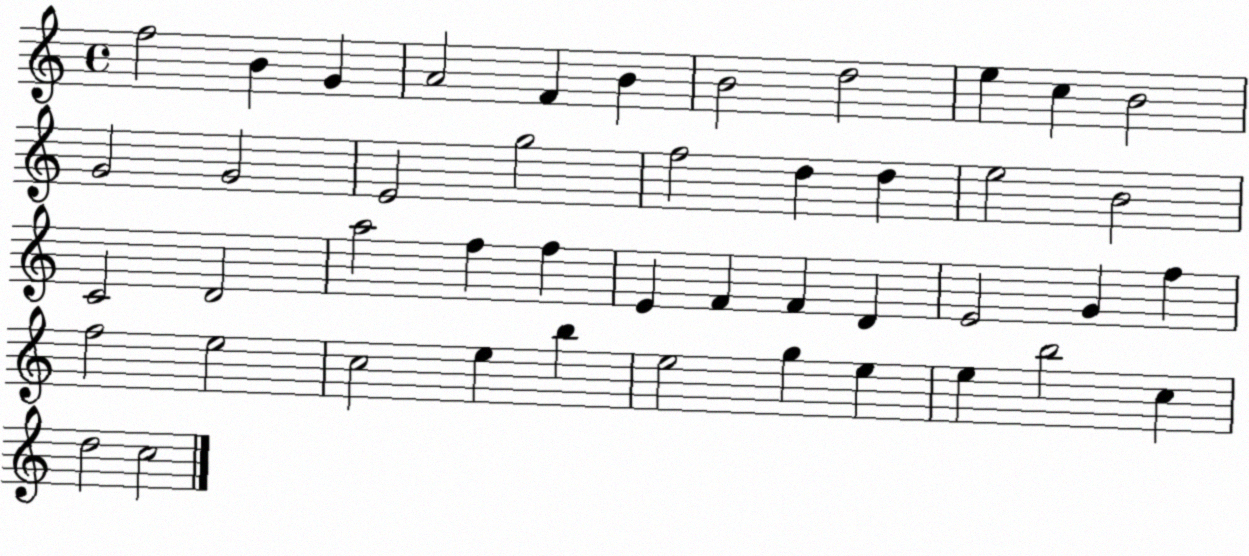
X:1
T:
M:C
L:1/8
K:C
f4 B2 G2 | A4 F2 B2 | B4 d4 | e2 c2 B4 |
G4 G4 | E4 g4 | f4 d2 d2 | e4 B4 |
C4 D4 | a4 f2 f2 | E2 F2 F2 D2 | E4 G2 f2 |
f4 e4 | c4 e2 b2 | e4 g2 e2 | e2 b4 c2 |
d4 c4 |]